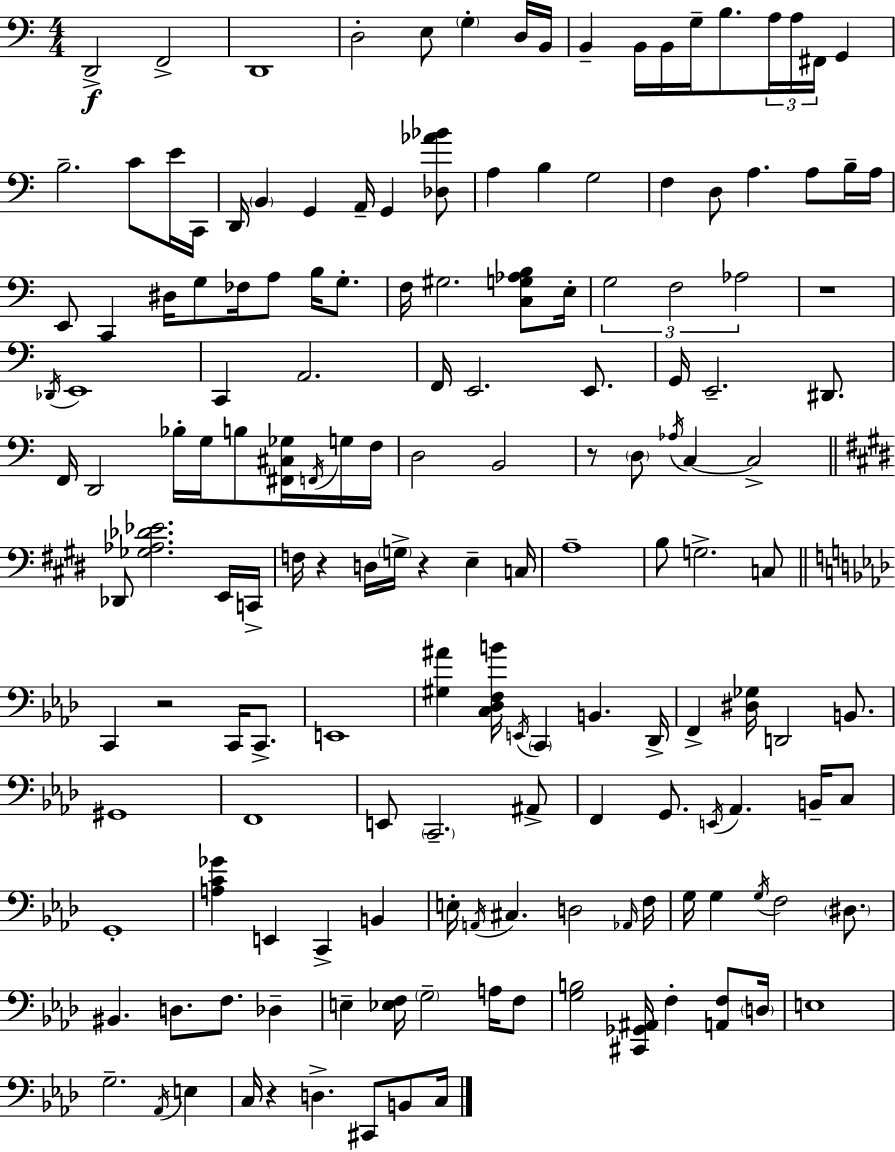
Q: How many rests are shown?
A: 6